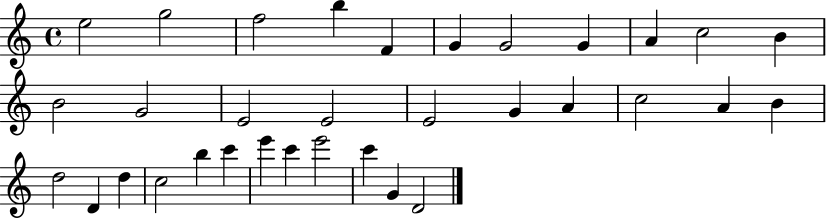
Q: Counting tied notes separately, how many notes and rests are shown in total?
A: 33